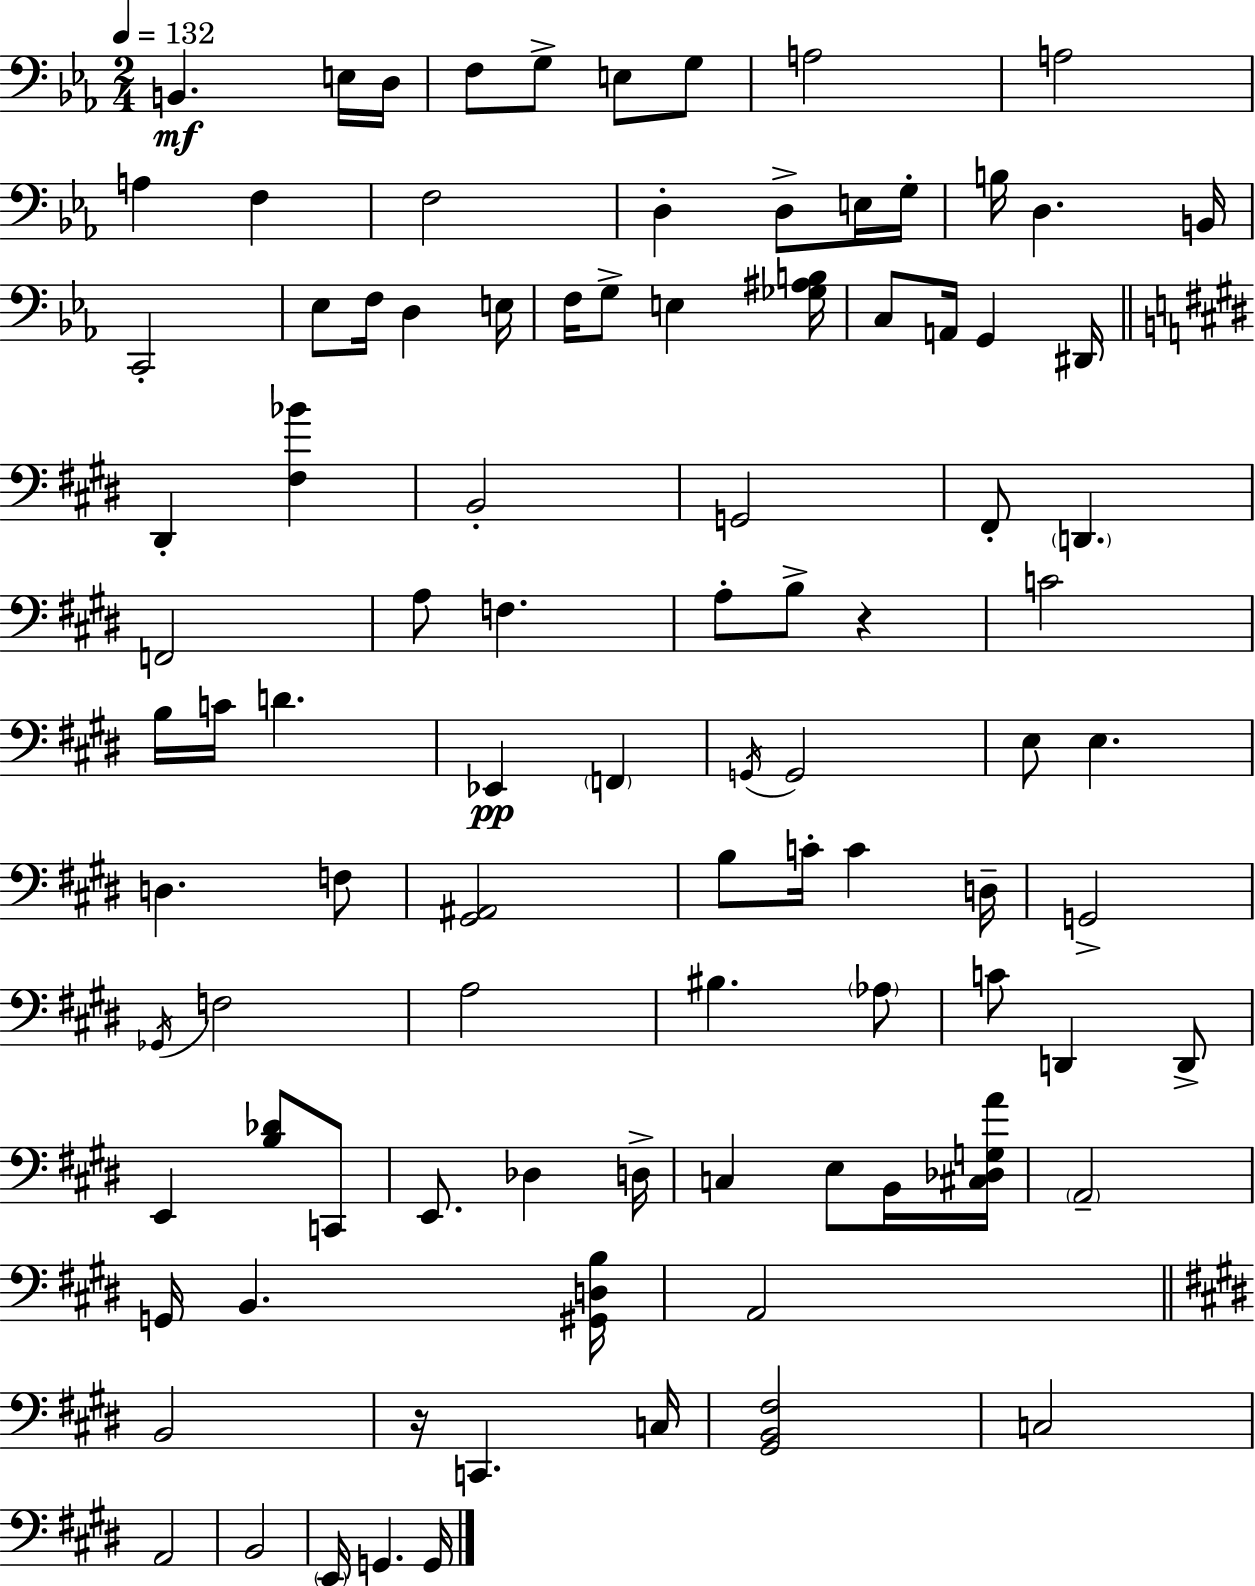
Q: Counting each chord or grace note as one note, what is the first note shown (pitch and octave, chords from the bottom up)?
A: B2